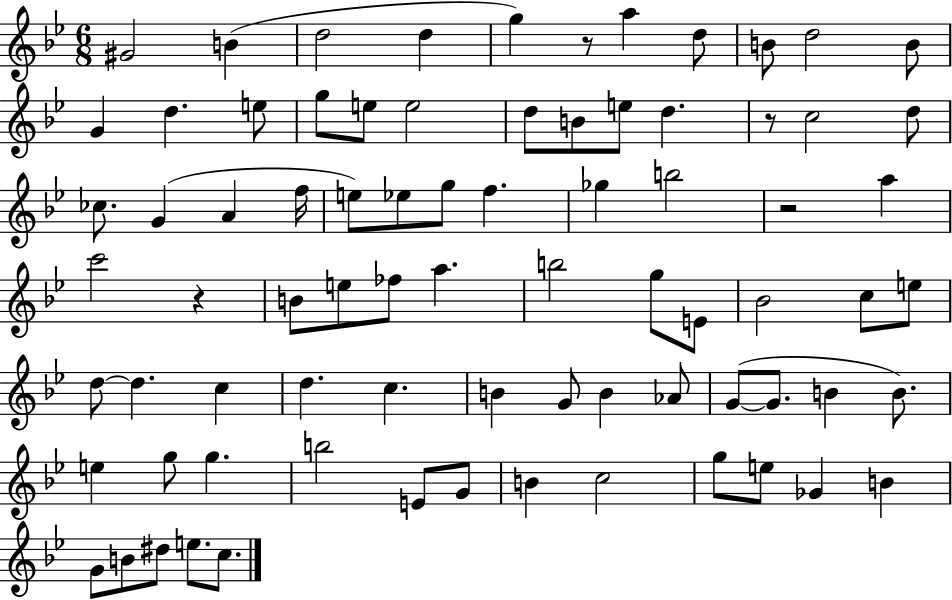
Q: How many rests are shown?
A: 4